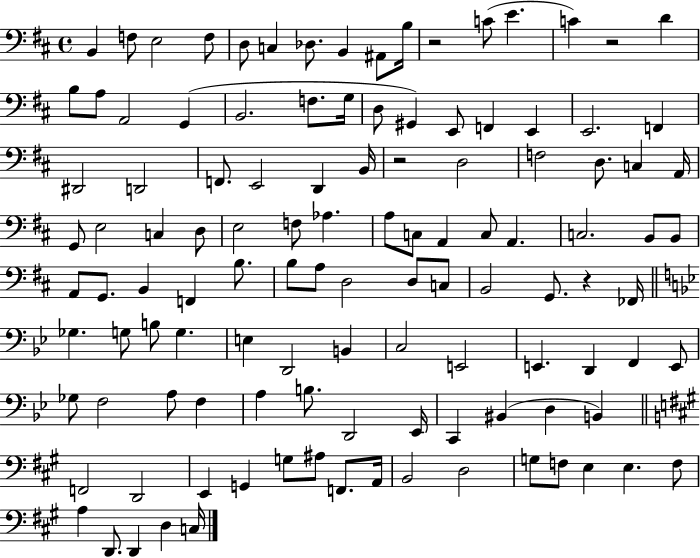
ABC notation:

X:1
T:
M:C
L:1/8
K:D clef=bass
B,,2 =F, E,4 =F, | D, =C,2 _D,3/2 B,,2 ^A,, B,/2 | z4 (=C E3 | =C2) z4 D2 |
B, A, A,,4 (G,,2 | B,,6 =F,3/2 G,/2 | D, ^G,,2) E,, =F,,2 E,,2 | E,,6 =F,,2 |
^D,,4 =D,,4 | =F,,3/2 E,,4 D,,2 B,,/2 | z4 D,4 | =F,4 D,3/2 =C,2 A,,/2 |
G,, E,4 =C,2 D, | E,4 =F, _A,3 | A, =C, A,,2 =C, A,,3 | =C,6 B,, B,, |
A,, G,,3/2 B,,2 =F,,2 B,3/2 | B, A, D,4 D, =C, | B,,4 G,,3/2 z2 _F,,/2 ||
K:Bb clef=bass
_G,3 =G, =B, =G,3 | =E,2 D,,4 =B,,2 | C,4 =E,,4 | =E,,3 D,,2 F,,2 =E,, |
_G, F,4 A, F,2 | A,2 =B,3/2 D,,4 E,,/2 | C,,2 (^B,,2 D,2 =B,,2) ||
K:A clef=bass
=F,,4 D,,4 | E,,2 =G,,2 =G, ^A, =F,,3/2 =A,,/2 | B,,4 D,4 | =G, =F, E,2 E,3 =F, |
A,2 D,,3/2 D,,2 D,2 =C,/2 |]